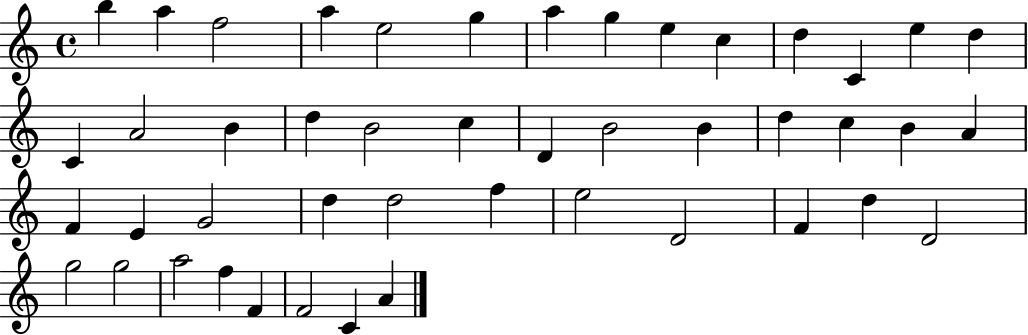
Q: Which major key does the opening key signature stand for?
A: C major